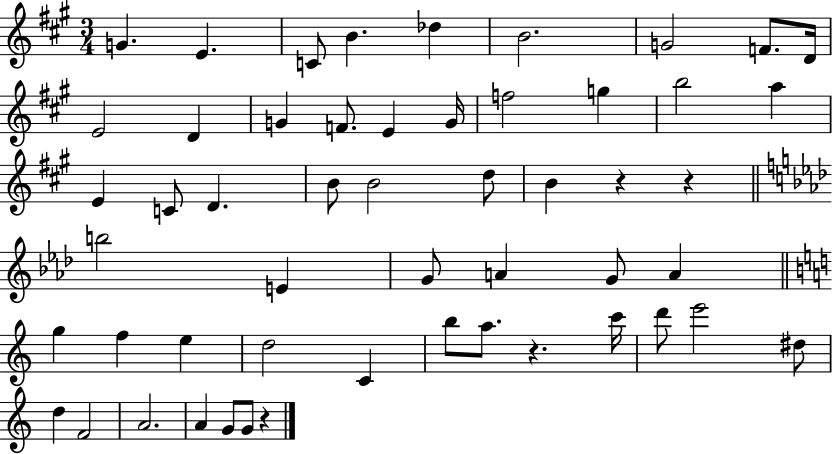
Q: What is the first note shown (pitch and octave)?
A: G4